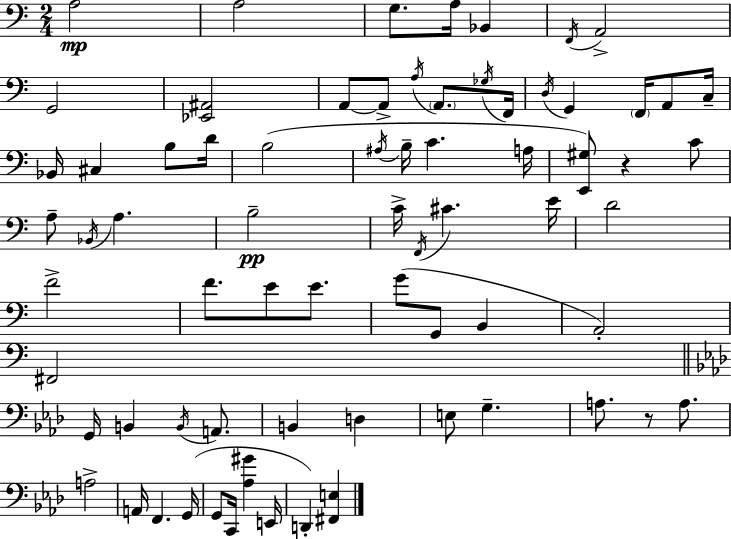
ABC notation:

X:1
T:
M:2/4
L:1/8
K:C clef=bass
!mp!A,4 | A,4 | G,3/2 A,/2 _B,,2 | {/F,,/2} !accent!A,,4 |
G,,4 | [_E,,^A,,]4 | A,,- !accent!A,, {/A,/2} A,,3/2 {/_G,/2} F,,/2 | {/D,/2} G,,2 F,,/2 A,, !tenuto!C,/2 |
_B,,/2 ^C,2 =B, D/2 | (B,4 | {/^A,/2} !tenuto!B,/2 C3 =A,/2 | [E,,^G,]) z2 C |
!tenuto!A, {/_B,,/2} A,3 | !pp!!tenuto!B,4 | !accent!C/2 {/F,,/2} ^C3 E/2 | D4 |
!accent!F4 | F3/2 E E3/2 | (G G,, B,,2 | .A,,4) |
^F,,4 ||
K:Fm clef=bass
G,,/2 =B,,2 {/=B,,/2} =A,,3/2 | =B,,2 =D,2 | =E, !tenuto!G,3 | =A,3/2 z =A,3/2 |
!accent!=A,4 | =A,,/2 F,,3 (G,,/2 | G,, C,,/2 [A,^G]2 =E,,/2 | .=D,,2) [^F,,=E,]2 |]